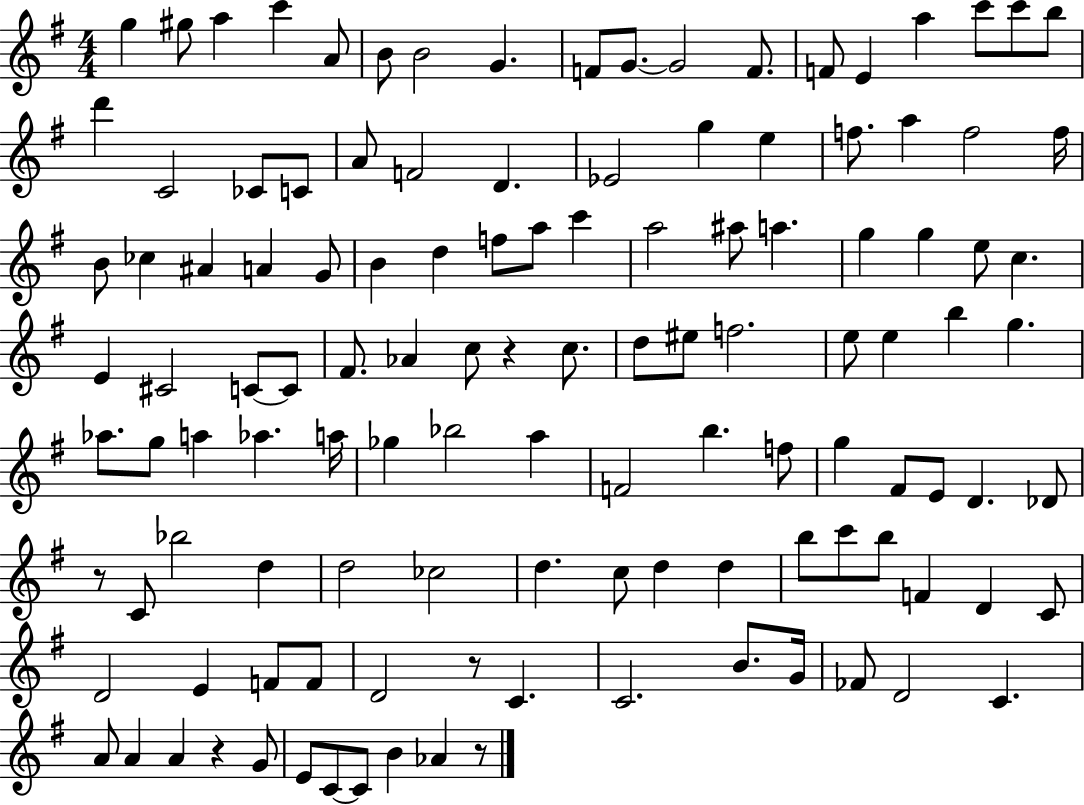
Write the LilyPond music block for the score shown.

{
  \clef treble
  \numericTimeSignature
  \time 4/4
  \key g \major
  g''4 gis''8 a''4 c'''4 a'8 | b'8 b'2 g'4. | f'8 g'8.~ g'2 f'8. | f'8 e'4 a''4 c'''8 c'''8 b''8 | \break d'''4 c'2 ces'8 c'8 | a'8 f'2 d'4. | ees'2 g''4 e''4 | f''8. a''4 f''2 f''16 | \break b'8 ces''4 ais'4 a'4 g'8 | b'4 d''4 f''8 a''8 c'''4 | a''2 ais''8 a''4. | g''4 g''4 e''8 c''4. | \break e'4 cis'2 c'8~ c'8 | fis'8. aes'4 c''8 r4 c''8. | d''8 eis''8 f''2. | e''8 e''4 b''4 g''4. | \break aes''8. g''8 a''4 aes''4. a''16 | ges''4 bes''2 a''4 | f'2 b''4. f''8 | g''4 fis'8 e'8 d'4. des'8 | \break r8 c'8 bes''2 d''4 | d''2 ces''2 | d''4. c''8 d''4 d''4 | b''8 c'''8 b''8 f'4 d'4 c'8 | \break d'2 e'4 f'8 f'8 | d'2 r8 c'4. | c'2. b'8. g'16 | fes'8 d'2 c'4. | \break a'8 a'4 a'4 r4 g'8 | e'8 c'8~ c'8 b'4 aes'4 r8 | \bar "|."
}